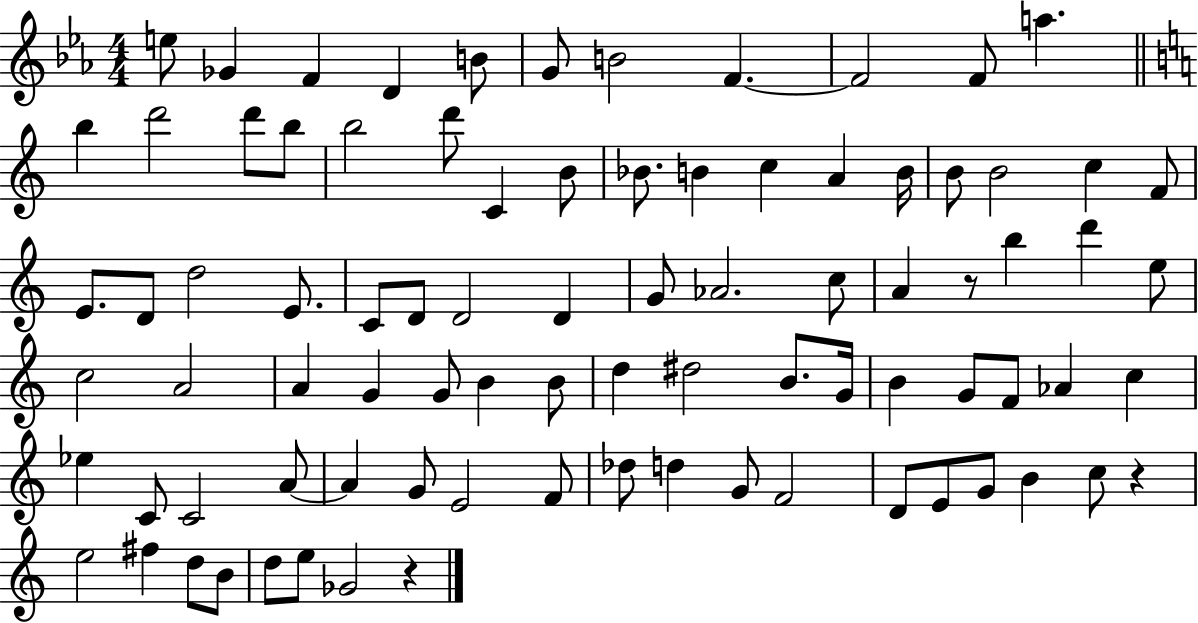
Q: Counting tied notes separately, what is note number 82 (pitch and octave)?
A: E5